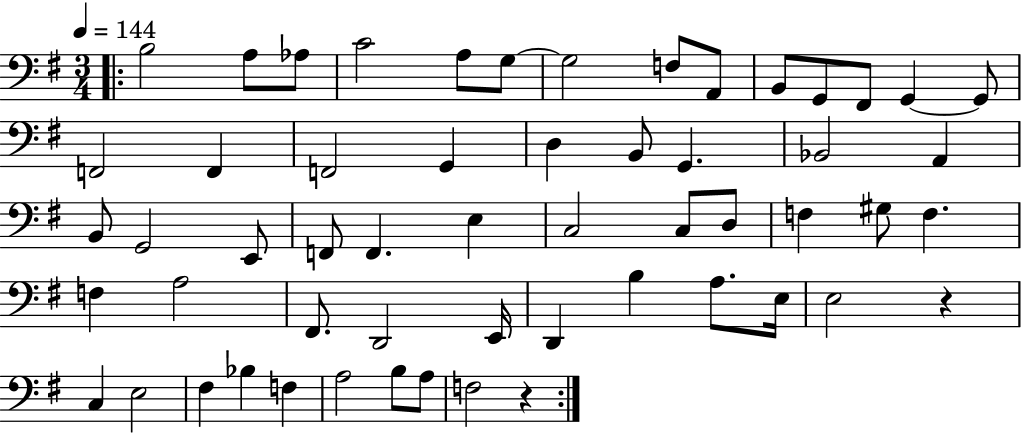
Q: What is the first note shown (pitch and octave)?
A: B3